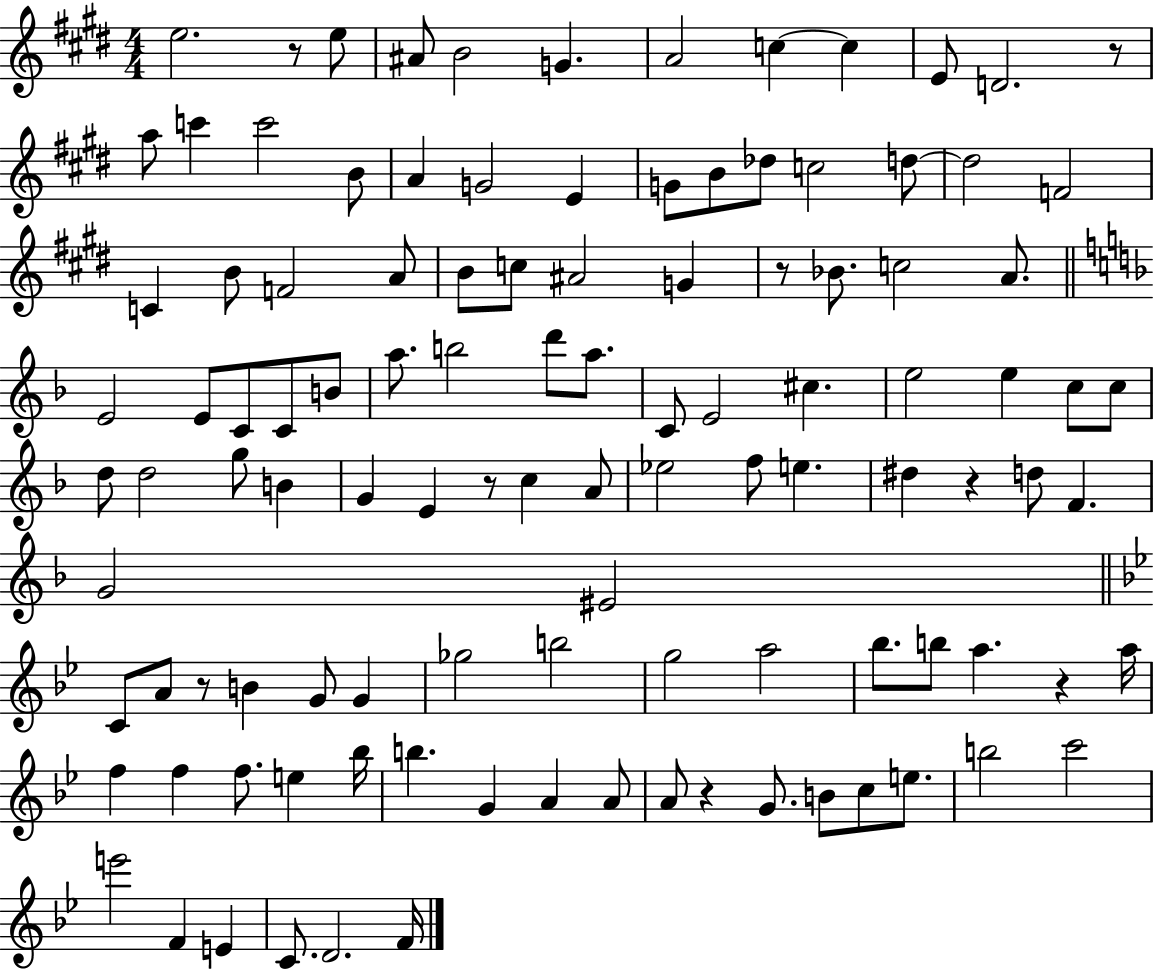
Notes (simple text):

E5/h. R/e E5/e A#4/e B4/h G4/q. A4/h C5/q C5/q E4/e D4/h. R/e A5/e C6/q C6/h B4/e A4/q G4/h E4/q G4/e B4/e Db5/e C5/h D5/e D5/h F4/h C4/q B4/e F4/h A4/e B4/e C5/e A#4/h G4/q R/e Bb4/e. C5/h A4/e. E4/h E4/e C4/e C4/e B4/e A5/e. B5/h D6/e A5/e. C4/e E4/h C#5/q. E5/h E5/q C5/e C5/e D5/e D5/h G5/e B4/q G4/q E4/q R/e C5/q A4/e Eb5/h F5/e E5/q. D#5/q R/q D5/e F4/q. G4/h E#4/h C4/e A4/e R/e B4/q G4/e G4/q Gb5/h B5/h G5/h A5/h Bb5/e. B5/e A5/q. R/q A5/s F5/q F5/q F5/e. E5/q Bb5/s B5/q. G4/q A4/q A4/e A4/e R/q G4/e. B4/e C5/e E5/e. B5/h C6/h E6/h F4/q E4/q C4/e. D4/h. F4/s